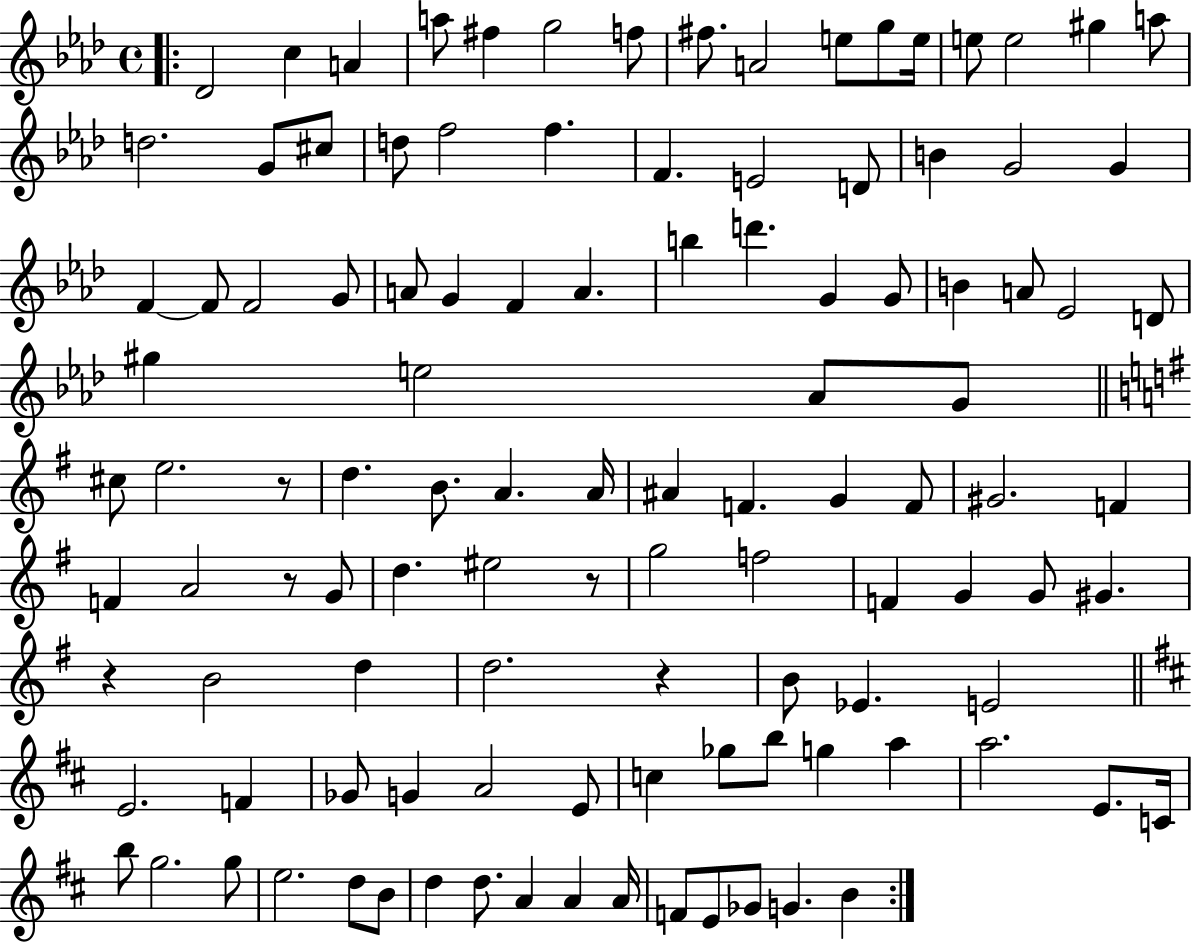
Db4/h C5/q A4/q A5/e F#5/q G5/h F5/e F#5/e. A4/h E5/e G5/e E5/s E5/e E5/h G#5/q A5/e D5/h. G4/e C#5/e D5/e F5/h F5/q. F4/q. E4/h D4/e B4/q G4/h G4/q F4/q F4/e F4/h G4/e A4/e G4/q F4/q A4/q. B5/q D6/q. G4/q G4/e B4/q A4/e Eb4/h D4/e G#5/q E5/h Ab4/e G4/e C#5/e E5/h. R/e D5/q. B4/e. A4/q. A4/s A#4/q F4/q. G4/q F4/e G#4/h. F4/q F4/q A4/h R/e G4/e D5/q. E#5/h R/e G5/h F5/h F4/q G4/q G4/e G#4/q. R/q B4/h D5/q D5/h. R/q B4/e Eb4/q. E4/h E4/h. F4/q Gb4/e G4/q A4/h E4/e C5/q Gb5/e B5/e G5/q A5/q A5/h. E4/e. C4/s B5/e G5/h. G5/e E5/h. D5/e B4/e D5/q D5/e. A4/q A4/q A4/s F4/e E4/e Gb4/e G4/q. B4/q